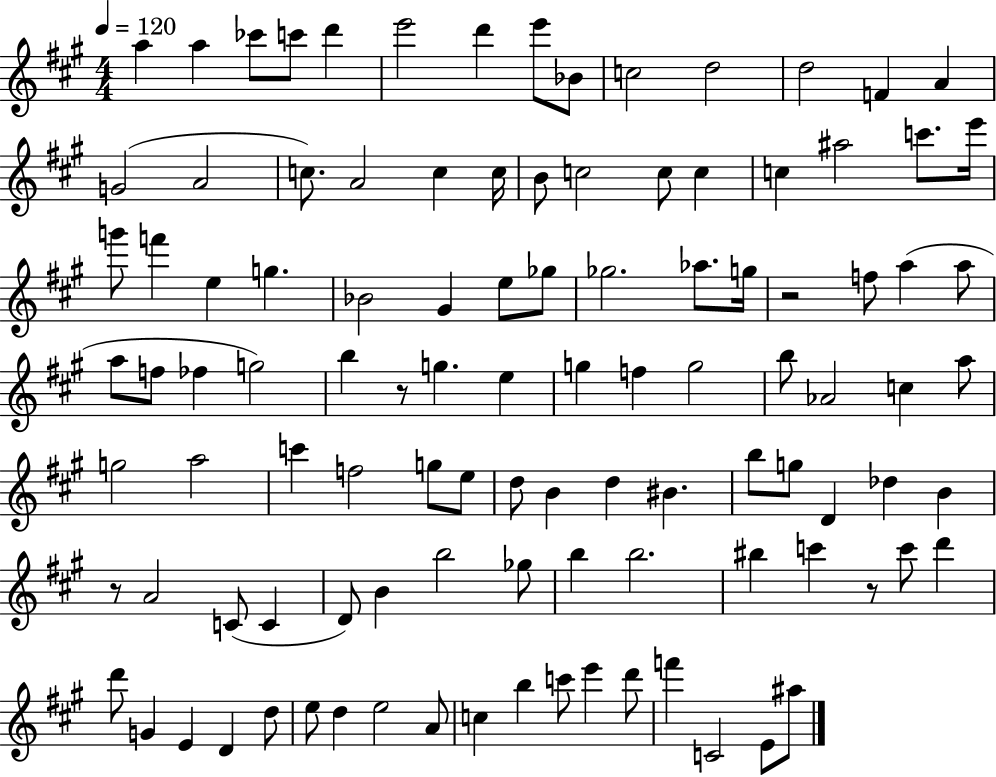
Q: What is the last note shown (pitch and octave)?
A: A#5